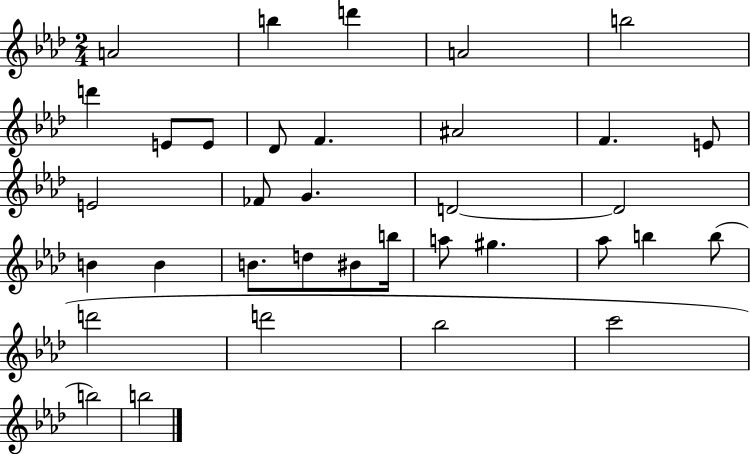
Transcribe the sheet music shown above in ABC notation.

X:1
T:
M:2/4
L:1/8
K:Ab
=A4 | =b2 =d'2 | =A4 | =b4 |
=d'2 =E =E | D F3 | ^A4 | F3 =E |
=E4 | _F G3 | =D4- | =D4 |
=B2 =B2 | =B3/2 =d ^B =b/2 | =a ^g3 | a =b2 (=b |
=d'4 | =d'4 | b4 | c'4 |
=b4) | =b4 |]